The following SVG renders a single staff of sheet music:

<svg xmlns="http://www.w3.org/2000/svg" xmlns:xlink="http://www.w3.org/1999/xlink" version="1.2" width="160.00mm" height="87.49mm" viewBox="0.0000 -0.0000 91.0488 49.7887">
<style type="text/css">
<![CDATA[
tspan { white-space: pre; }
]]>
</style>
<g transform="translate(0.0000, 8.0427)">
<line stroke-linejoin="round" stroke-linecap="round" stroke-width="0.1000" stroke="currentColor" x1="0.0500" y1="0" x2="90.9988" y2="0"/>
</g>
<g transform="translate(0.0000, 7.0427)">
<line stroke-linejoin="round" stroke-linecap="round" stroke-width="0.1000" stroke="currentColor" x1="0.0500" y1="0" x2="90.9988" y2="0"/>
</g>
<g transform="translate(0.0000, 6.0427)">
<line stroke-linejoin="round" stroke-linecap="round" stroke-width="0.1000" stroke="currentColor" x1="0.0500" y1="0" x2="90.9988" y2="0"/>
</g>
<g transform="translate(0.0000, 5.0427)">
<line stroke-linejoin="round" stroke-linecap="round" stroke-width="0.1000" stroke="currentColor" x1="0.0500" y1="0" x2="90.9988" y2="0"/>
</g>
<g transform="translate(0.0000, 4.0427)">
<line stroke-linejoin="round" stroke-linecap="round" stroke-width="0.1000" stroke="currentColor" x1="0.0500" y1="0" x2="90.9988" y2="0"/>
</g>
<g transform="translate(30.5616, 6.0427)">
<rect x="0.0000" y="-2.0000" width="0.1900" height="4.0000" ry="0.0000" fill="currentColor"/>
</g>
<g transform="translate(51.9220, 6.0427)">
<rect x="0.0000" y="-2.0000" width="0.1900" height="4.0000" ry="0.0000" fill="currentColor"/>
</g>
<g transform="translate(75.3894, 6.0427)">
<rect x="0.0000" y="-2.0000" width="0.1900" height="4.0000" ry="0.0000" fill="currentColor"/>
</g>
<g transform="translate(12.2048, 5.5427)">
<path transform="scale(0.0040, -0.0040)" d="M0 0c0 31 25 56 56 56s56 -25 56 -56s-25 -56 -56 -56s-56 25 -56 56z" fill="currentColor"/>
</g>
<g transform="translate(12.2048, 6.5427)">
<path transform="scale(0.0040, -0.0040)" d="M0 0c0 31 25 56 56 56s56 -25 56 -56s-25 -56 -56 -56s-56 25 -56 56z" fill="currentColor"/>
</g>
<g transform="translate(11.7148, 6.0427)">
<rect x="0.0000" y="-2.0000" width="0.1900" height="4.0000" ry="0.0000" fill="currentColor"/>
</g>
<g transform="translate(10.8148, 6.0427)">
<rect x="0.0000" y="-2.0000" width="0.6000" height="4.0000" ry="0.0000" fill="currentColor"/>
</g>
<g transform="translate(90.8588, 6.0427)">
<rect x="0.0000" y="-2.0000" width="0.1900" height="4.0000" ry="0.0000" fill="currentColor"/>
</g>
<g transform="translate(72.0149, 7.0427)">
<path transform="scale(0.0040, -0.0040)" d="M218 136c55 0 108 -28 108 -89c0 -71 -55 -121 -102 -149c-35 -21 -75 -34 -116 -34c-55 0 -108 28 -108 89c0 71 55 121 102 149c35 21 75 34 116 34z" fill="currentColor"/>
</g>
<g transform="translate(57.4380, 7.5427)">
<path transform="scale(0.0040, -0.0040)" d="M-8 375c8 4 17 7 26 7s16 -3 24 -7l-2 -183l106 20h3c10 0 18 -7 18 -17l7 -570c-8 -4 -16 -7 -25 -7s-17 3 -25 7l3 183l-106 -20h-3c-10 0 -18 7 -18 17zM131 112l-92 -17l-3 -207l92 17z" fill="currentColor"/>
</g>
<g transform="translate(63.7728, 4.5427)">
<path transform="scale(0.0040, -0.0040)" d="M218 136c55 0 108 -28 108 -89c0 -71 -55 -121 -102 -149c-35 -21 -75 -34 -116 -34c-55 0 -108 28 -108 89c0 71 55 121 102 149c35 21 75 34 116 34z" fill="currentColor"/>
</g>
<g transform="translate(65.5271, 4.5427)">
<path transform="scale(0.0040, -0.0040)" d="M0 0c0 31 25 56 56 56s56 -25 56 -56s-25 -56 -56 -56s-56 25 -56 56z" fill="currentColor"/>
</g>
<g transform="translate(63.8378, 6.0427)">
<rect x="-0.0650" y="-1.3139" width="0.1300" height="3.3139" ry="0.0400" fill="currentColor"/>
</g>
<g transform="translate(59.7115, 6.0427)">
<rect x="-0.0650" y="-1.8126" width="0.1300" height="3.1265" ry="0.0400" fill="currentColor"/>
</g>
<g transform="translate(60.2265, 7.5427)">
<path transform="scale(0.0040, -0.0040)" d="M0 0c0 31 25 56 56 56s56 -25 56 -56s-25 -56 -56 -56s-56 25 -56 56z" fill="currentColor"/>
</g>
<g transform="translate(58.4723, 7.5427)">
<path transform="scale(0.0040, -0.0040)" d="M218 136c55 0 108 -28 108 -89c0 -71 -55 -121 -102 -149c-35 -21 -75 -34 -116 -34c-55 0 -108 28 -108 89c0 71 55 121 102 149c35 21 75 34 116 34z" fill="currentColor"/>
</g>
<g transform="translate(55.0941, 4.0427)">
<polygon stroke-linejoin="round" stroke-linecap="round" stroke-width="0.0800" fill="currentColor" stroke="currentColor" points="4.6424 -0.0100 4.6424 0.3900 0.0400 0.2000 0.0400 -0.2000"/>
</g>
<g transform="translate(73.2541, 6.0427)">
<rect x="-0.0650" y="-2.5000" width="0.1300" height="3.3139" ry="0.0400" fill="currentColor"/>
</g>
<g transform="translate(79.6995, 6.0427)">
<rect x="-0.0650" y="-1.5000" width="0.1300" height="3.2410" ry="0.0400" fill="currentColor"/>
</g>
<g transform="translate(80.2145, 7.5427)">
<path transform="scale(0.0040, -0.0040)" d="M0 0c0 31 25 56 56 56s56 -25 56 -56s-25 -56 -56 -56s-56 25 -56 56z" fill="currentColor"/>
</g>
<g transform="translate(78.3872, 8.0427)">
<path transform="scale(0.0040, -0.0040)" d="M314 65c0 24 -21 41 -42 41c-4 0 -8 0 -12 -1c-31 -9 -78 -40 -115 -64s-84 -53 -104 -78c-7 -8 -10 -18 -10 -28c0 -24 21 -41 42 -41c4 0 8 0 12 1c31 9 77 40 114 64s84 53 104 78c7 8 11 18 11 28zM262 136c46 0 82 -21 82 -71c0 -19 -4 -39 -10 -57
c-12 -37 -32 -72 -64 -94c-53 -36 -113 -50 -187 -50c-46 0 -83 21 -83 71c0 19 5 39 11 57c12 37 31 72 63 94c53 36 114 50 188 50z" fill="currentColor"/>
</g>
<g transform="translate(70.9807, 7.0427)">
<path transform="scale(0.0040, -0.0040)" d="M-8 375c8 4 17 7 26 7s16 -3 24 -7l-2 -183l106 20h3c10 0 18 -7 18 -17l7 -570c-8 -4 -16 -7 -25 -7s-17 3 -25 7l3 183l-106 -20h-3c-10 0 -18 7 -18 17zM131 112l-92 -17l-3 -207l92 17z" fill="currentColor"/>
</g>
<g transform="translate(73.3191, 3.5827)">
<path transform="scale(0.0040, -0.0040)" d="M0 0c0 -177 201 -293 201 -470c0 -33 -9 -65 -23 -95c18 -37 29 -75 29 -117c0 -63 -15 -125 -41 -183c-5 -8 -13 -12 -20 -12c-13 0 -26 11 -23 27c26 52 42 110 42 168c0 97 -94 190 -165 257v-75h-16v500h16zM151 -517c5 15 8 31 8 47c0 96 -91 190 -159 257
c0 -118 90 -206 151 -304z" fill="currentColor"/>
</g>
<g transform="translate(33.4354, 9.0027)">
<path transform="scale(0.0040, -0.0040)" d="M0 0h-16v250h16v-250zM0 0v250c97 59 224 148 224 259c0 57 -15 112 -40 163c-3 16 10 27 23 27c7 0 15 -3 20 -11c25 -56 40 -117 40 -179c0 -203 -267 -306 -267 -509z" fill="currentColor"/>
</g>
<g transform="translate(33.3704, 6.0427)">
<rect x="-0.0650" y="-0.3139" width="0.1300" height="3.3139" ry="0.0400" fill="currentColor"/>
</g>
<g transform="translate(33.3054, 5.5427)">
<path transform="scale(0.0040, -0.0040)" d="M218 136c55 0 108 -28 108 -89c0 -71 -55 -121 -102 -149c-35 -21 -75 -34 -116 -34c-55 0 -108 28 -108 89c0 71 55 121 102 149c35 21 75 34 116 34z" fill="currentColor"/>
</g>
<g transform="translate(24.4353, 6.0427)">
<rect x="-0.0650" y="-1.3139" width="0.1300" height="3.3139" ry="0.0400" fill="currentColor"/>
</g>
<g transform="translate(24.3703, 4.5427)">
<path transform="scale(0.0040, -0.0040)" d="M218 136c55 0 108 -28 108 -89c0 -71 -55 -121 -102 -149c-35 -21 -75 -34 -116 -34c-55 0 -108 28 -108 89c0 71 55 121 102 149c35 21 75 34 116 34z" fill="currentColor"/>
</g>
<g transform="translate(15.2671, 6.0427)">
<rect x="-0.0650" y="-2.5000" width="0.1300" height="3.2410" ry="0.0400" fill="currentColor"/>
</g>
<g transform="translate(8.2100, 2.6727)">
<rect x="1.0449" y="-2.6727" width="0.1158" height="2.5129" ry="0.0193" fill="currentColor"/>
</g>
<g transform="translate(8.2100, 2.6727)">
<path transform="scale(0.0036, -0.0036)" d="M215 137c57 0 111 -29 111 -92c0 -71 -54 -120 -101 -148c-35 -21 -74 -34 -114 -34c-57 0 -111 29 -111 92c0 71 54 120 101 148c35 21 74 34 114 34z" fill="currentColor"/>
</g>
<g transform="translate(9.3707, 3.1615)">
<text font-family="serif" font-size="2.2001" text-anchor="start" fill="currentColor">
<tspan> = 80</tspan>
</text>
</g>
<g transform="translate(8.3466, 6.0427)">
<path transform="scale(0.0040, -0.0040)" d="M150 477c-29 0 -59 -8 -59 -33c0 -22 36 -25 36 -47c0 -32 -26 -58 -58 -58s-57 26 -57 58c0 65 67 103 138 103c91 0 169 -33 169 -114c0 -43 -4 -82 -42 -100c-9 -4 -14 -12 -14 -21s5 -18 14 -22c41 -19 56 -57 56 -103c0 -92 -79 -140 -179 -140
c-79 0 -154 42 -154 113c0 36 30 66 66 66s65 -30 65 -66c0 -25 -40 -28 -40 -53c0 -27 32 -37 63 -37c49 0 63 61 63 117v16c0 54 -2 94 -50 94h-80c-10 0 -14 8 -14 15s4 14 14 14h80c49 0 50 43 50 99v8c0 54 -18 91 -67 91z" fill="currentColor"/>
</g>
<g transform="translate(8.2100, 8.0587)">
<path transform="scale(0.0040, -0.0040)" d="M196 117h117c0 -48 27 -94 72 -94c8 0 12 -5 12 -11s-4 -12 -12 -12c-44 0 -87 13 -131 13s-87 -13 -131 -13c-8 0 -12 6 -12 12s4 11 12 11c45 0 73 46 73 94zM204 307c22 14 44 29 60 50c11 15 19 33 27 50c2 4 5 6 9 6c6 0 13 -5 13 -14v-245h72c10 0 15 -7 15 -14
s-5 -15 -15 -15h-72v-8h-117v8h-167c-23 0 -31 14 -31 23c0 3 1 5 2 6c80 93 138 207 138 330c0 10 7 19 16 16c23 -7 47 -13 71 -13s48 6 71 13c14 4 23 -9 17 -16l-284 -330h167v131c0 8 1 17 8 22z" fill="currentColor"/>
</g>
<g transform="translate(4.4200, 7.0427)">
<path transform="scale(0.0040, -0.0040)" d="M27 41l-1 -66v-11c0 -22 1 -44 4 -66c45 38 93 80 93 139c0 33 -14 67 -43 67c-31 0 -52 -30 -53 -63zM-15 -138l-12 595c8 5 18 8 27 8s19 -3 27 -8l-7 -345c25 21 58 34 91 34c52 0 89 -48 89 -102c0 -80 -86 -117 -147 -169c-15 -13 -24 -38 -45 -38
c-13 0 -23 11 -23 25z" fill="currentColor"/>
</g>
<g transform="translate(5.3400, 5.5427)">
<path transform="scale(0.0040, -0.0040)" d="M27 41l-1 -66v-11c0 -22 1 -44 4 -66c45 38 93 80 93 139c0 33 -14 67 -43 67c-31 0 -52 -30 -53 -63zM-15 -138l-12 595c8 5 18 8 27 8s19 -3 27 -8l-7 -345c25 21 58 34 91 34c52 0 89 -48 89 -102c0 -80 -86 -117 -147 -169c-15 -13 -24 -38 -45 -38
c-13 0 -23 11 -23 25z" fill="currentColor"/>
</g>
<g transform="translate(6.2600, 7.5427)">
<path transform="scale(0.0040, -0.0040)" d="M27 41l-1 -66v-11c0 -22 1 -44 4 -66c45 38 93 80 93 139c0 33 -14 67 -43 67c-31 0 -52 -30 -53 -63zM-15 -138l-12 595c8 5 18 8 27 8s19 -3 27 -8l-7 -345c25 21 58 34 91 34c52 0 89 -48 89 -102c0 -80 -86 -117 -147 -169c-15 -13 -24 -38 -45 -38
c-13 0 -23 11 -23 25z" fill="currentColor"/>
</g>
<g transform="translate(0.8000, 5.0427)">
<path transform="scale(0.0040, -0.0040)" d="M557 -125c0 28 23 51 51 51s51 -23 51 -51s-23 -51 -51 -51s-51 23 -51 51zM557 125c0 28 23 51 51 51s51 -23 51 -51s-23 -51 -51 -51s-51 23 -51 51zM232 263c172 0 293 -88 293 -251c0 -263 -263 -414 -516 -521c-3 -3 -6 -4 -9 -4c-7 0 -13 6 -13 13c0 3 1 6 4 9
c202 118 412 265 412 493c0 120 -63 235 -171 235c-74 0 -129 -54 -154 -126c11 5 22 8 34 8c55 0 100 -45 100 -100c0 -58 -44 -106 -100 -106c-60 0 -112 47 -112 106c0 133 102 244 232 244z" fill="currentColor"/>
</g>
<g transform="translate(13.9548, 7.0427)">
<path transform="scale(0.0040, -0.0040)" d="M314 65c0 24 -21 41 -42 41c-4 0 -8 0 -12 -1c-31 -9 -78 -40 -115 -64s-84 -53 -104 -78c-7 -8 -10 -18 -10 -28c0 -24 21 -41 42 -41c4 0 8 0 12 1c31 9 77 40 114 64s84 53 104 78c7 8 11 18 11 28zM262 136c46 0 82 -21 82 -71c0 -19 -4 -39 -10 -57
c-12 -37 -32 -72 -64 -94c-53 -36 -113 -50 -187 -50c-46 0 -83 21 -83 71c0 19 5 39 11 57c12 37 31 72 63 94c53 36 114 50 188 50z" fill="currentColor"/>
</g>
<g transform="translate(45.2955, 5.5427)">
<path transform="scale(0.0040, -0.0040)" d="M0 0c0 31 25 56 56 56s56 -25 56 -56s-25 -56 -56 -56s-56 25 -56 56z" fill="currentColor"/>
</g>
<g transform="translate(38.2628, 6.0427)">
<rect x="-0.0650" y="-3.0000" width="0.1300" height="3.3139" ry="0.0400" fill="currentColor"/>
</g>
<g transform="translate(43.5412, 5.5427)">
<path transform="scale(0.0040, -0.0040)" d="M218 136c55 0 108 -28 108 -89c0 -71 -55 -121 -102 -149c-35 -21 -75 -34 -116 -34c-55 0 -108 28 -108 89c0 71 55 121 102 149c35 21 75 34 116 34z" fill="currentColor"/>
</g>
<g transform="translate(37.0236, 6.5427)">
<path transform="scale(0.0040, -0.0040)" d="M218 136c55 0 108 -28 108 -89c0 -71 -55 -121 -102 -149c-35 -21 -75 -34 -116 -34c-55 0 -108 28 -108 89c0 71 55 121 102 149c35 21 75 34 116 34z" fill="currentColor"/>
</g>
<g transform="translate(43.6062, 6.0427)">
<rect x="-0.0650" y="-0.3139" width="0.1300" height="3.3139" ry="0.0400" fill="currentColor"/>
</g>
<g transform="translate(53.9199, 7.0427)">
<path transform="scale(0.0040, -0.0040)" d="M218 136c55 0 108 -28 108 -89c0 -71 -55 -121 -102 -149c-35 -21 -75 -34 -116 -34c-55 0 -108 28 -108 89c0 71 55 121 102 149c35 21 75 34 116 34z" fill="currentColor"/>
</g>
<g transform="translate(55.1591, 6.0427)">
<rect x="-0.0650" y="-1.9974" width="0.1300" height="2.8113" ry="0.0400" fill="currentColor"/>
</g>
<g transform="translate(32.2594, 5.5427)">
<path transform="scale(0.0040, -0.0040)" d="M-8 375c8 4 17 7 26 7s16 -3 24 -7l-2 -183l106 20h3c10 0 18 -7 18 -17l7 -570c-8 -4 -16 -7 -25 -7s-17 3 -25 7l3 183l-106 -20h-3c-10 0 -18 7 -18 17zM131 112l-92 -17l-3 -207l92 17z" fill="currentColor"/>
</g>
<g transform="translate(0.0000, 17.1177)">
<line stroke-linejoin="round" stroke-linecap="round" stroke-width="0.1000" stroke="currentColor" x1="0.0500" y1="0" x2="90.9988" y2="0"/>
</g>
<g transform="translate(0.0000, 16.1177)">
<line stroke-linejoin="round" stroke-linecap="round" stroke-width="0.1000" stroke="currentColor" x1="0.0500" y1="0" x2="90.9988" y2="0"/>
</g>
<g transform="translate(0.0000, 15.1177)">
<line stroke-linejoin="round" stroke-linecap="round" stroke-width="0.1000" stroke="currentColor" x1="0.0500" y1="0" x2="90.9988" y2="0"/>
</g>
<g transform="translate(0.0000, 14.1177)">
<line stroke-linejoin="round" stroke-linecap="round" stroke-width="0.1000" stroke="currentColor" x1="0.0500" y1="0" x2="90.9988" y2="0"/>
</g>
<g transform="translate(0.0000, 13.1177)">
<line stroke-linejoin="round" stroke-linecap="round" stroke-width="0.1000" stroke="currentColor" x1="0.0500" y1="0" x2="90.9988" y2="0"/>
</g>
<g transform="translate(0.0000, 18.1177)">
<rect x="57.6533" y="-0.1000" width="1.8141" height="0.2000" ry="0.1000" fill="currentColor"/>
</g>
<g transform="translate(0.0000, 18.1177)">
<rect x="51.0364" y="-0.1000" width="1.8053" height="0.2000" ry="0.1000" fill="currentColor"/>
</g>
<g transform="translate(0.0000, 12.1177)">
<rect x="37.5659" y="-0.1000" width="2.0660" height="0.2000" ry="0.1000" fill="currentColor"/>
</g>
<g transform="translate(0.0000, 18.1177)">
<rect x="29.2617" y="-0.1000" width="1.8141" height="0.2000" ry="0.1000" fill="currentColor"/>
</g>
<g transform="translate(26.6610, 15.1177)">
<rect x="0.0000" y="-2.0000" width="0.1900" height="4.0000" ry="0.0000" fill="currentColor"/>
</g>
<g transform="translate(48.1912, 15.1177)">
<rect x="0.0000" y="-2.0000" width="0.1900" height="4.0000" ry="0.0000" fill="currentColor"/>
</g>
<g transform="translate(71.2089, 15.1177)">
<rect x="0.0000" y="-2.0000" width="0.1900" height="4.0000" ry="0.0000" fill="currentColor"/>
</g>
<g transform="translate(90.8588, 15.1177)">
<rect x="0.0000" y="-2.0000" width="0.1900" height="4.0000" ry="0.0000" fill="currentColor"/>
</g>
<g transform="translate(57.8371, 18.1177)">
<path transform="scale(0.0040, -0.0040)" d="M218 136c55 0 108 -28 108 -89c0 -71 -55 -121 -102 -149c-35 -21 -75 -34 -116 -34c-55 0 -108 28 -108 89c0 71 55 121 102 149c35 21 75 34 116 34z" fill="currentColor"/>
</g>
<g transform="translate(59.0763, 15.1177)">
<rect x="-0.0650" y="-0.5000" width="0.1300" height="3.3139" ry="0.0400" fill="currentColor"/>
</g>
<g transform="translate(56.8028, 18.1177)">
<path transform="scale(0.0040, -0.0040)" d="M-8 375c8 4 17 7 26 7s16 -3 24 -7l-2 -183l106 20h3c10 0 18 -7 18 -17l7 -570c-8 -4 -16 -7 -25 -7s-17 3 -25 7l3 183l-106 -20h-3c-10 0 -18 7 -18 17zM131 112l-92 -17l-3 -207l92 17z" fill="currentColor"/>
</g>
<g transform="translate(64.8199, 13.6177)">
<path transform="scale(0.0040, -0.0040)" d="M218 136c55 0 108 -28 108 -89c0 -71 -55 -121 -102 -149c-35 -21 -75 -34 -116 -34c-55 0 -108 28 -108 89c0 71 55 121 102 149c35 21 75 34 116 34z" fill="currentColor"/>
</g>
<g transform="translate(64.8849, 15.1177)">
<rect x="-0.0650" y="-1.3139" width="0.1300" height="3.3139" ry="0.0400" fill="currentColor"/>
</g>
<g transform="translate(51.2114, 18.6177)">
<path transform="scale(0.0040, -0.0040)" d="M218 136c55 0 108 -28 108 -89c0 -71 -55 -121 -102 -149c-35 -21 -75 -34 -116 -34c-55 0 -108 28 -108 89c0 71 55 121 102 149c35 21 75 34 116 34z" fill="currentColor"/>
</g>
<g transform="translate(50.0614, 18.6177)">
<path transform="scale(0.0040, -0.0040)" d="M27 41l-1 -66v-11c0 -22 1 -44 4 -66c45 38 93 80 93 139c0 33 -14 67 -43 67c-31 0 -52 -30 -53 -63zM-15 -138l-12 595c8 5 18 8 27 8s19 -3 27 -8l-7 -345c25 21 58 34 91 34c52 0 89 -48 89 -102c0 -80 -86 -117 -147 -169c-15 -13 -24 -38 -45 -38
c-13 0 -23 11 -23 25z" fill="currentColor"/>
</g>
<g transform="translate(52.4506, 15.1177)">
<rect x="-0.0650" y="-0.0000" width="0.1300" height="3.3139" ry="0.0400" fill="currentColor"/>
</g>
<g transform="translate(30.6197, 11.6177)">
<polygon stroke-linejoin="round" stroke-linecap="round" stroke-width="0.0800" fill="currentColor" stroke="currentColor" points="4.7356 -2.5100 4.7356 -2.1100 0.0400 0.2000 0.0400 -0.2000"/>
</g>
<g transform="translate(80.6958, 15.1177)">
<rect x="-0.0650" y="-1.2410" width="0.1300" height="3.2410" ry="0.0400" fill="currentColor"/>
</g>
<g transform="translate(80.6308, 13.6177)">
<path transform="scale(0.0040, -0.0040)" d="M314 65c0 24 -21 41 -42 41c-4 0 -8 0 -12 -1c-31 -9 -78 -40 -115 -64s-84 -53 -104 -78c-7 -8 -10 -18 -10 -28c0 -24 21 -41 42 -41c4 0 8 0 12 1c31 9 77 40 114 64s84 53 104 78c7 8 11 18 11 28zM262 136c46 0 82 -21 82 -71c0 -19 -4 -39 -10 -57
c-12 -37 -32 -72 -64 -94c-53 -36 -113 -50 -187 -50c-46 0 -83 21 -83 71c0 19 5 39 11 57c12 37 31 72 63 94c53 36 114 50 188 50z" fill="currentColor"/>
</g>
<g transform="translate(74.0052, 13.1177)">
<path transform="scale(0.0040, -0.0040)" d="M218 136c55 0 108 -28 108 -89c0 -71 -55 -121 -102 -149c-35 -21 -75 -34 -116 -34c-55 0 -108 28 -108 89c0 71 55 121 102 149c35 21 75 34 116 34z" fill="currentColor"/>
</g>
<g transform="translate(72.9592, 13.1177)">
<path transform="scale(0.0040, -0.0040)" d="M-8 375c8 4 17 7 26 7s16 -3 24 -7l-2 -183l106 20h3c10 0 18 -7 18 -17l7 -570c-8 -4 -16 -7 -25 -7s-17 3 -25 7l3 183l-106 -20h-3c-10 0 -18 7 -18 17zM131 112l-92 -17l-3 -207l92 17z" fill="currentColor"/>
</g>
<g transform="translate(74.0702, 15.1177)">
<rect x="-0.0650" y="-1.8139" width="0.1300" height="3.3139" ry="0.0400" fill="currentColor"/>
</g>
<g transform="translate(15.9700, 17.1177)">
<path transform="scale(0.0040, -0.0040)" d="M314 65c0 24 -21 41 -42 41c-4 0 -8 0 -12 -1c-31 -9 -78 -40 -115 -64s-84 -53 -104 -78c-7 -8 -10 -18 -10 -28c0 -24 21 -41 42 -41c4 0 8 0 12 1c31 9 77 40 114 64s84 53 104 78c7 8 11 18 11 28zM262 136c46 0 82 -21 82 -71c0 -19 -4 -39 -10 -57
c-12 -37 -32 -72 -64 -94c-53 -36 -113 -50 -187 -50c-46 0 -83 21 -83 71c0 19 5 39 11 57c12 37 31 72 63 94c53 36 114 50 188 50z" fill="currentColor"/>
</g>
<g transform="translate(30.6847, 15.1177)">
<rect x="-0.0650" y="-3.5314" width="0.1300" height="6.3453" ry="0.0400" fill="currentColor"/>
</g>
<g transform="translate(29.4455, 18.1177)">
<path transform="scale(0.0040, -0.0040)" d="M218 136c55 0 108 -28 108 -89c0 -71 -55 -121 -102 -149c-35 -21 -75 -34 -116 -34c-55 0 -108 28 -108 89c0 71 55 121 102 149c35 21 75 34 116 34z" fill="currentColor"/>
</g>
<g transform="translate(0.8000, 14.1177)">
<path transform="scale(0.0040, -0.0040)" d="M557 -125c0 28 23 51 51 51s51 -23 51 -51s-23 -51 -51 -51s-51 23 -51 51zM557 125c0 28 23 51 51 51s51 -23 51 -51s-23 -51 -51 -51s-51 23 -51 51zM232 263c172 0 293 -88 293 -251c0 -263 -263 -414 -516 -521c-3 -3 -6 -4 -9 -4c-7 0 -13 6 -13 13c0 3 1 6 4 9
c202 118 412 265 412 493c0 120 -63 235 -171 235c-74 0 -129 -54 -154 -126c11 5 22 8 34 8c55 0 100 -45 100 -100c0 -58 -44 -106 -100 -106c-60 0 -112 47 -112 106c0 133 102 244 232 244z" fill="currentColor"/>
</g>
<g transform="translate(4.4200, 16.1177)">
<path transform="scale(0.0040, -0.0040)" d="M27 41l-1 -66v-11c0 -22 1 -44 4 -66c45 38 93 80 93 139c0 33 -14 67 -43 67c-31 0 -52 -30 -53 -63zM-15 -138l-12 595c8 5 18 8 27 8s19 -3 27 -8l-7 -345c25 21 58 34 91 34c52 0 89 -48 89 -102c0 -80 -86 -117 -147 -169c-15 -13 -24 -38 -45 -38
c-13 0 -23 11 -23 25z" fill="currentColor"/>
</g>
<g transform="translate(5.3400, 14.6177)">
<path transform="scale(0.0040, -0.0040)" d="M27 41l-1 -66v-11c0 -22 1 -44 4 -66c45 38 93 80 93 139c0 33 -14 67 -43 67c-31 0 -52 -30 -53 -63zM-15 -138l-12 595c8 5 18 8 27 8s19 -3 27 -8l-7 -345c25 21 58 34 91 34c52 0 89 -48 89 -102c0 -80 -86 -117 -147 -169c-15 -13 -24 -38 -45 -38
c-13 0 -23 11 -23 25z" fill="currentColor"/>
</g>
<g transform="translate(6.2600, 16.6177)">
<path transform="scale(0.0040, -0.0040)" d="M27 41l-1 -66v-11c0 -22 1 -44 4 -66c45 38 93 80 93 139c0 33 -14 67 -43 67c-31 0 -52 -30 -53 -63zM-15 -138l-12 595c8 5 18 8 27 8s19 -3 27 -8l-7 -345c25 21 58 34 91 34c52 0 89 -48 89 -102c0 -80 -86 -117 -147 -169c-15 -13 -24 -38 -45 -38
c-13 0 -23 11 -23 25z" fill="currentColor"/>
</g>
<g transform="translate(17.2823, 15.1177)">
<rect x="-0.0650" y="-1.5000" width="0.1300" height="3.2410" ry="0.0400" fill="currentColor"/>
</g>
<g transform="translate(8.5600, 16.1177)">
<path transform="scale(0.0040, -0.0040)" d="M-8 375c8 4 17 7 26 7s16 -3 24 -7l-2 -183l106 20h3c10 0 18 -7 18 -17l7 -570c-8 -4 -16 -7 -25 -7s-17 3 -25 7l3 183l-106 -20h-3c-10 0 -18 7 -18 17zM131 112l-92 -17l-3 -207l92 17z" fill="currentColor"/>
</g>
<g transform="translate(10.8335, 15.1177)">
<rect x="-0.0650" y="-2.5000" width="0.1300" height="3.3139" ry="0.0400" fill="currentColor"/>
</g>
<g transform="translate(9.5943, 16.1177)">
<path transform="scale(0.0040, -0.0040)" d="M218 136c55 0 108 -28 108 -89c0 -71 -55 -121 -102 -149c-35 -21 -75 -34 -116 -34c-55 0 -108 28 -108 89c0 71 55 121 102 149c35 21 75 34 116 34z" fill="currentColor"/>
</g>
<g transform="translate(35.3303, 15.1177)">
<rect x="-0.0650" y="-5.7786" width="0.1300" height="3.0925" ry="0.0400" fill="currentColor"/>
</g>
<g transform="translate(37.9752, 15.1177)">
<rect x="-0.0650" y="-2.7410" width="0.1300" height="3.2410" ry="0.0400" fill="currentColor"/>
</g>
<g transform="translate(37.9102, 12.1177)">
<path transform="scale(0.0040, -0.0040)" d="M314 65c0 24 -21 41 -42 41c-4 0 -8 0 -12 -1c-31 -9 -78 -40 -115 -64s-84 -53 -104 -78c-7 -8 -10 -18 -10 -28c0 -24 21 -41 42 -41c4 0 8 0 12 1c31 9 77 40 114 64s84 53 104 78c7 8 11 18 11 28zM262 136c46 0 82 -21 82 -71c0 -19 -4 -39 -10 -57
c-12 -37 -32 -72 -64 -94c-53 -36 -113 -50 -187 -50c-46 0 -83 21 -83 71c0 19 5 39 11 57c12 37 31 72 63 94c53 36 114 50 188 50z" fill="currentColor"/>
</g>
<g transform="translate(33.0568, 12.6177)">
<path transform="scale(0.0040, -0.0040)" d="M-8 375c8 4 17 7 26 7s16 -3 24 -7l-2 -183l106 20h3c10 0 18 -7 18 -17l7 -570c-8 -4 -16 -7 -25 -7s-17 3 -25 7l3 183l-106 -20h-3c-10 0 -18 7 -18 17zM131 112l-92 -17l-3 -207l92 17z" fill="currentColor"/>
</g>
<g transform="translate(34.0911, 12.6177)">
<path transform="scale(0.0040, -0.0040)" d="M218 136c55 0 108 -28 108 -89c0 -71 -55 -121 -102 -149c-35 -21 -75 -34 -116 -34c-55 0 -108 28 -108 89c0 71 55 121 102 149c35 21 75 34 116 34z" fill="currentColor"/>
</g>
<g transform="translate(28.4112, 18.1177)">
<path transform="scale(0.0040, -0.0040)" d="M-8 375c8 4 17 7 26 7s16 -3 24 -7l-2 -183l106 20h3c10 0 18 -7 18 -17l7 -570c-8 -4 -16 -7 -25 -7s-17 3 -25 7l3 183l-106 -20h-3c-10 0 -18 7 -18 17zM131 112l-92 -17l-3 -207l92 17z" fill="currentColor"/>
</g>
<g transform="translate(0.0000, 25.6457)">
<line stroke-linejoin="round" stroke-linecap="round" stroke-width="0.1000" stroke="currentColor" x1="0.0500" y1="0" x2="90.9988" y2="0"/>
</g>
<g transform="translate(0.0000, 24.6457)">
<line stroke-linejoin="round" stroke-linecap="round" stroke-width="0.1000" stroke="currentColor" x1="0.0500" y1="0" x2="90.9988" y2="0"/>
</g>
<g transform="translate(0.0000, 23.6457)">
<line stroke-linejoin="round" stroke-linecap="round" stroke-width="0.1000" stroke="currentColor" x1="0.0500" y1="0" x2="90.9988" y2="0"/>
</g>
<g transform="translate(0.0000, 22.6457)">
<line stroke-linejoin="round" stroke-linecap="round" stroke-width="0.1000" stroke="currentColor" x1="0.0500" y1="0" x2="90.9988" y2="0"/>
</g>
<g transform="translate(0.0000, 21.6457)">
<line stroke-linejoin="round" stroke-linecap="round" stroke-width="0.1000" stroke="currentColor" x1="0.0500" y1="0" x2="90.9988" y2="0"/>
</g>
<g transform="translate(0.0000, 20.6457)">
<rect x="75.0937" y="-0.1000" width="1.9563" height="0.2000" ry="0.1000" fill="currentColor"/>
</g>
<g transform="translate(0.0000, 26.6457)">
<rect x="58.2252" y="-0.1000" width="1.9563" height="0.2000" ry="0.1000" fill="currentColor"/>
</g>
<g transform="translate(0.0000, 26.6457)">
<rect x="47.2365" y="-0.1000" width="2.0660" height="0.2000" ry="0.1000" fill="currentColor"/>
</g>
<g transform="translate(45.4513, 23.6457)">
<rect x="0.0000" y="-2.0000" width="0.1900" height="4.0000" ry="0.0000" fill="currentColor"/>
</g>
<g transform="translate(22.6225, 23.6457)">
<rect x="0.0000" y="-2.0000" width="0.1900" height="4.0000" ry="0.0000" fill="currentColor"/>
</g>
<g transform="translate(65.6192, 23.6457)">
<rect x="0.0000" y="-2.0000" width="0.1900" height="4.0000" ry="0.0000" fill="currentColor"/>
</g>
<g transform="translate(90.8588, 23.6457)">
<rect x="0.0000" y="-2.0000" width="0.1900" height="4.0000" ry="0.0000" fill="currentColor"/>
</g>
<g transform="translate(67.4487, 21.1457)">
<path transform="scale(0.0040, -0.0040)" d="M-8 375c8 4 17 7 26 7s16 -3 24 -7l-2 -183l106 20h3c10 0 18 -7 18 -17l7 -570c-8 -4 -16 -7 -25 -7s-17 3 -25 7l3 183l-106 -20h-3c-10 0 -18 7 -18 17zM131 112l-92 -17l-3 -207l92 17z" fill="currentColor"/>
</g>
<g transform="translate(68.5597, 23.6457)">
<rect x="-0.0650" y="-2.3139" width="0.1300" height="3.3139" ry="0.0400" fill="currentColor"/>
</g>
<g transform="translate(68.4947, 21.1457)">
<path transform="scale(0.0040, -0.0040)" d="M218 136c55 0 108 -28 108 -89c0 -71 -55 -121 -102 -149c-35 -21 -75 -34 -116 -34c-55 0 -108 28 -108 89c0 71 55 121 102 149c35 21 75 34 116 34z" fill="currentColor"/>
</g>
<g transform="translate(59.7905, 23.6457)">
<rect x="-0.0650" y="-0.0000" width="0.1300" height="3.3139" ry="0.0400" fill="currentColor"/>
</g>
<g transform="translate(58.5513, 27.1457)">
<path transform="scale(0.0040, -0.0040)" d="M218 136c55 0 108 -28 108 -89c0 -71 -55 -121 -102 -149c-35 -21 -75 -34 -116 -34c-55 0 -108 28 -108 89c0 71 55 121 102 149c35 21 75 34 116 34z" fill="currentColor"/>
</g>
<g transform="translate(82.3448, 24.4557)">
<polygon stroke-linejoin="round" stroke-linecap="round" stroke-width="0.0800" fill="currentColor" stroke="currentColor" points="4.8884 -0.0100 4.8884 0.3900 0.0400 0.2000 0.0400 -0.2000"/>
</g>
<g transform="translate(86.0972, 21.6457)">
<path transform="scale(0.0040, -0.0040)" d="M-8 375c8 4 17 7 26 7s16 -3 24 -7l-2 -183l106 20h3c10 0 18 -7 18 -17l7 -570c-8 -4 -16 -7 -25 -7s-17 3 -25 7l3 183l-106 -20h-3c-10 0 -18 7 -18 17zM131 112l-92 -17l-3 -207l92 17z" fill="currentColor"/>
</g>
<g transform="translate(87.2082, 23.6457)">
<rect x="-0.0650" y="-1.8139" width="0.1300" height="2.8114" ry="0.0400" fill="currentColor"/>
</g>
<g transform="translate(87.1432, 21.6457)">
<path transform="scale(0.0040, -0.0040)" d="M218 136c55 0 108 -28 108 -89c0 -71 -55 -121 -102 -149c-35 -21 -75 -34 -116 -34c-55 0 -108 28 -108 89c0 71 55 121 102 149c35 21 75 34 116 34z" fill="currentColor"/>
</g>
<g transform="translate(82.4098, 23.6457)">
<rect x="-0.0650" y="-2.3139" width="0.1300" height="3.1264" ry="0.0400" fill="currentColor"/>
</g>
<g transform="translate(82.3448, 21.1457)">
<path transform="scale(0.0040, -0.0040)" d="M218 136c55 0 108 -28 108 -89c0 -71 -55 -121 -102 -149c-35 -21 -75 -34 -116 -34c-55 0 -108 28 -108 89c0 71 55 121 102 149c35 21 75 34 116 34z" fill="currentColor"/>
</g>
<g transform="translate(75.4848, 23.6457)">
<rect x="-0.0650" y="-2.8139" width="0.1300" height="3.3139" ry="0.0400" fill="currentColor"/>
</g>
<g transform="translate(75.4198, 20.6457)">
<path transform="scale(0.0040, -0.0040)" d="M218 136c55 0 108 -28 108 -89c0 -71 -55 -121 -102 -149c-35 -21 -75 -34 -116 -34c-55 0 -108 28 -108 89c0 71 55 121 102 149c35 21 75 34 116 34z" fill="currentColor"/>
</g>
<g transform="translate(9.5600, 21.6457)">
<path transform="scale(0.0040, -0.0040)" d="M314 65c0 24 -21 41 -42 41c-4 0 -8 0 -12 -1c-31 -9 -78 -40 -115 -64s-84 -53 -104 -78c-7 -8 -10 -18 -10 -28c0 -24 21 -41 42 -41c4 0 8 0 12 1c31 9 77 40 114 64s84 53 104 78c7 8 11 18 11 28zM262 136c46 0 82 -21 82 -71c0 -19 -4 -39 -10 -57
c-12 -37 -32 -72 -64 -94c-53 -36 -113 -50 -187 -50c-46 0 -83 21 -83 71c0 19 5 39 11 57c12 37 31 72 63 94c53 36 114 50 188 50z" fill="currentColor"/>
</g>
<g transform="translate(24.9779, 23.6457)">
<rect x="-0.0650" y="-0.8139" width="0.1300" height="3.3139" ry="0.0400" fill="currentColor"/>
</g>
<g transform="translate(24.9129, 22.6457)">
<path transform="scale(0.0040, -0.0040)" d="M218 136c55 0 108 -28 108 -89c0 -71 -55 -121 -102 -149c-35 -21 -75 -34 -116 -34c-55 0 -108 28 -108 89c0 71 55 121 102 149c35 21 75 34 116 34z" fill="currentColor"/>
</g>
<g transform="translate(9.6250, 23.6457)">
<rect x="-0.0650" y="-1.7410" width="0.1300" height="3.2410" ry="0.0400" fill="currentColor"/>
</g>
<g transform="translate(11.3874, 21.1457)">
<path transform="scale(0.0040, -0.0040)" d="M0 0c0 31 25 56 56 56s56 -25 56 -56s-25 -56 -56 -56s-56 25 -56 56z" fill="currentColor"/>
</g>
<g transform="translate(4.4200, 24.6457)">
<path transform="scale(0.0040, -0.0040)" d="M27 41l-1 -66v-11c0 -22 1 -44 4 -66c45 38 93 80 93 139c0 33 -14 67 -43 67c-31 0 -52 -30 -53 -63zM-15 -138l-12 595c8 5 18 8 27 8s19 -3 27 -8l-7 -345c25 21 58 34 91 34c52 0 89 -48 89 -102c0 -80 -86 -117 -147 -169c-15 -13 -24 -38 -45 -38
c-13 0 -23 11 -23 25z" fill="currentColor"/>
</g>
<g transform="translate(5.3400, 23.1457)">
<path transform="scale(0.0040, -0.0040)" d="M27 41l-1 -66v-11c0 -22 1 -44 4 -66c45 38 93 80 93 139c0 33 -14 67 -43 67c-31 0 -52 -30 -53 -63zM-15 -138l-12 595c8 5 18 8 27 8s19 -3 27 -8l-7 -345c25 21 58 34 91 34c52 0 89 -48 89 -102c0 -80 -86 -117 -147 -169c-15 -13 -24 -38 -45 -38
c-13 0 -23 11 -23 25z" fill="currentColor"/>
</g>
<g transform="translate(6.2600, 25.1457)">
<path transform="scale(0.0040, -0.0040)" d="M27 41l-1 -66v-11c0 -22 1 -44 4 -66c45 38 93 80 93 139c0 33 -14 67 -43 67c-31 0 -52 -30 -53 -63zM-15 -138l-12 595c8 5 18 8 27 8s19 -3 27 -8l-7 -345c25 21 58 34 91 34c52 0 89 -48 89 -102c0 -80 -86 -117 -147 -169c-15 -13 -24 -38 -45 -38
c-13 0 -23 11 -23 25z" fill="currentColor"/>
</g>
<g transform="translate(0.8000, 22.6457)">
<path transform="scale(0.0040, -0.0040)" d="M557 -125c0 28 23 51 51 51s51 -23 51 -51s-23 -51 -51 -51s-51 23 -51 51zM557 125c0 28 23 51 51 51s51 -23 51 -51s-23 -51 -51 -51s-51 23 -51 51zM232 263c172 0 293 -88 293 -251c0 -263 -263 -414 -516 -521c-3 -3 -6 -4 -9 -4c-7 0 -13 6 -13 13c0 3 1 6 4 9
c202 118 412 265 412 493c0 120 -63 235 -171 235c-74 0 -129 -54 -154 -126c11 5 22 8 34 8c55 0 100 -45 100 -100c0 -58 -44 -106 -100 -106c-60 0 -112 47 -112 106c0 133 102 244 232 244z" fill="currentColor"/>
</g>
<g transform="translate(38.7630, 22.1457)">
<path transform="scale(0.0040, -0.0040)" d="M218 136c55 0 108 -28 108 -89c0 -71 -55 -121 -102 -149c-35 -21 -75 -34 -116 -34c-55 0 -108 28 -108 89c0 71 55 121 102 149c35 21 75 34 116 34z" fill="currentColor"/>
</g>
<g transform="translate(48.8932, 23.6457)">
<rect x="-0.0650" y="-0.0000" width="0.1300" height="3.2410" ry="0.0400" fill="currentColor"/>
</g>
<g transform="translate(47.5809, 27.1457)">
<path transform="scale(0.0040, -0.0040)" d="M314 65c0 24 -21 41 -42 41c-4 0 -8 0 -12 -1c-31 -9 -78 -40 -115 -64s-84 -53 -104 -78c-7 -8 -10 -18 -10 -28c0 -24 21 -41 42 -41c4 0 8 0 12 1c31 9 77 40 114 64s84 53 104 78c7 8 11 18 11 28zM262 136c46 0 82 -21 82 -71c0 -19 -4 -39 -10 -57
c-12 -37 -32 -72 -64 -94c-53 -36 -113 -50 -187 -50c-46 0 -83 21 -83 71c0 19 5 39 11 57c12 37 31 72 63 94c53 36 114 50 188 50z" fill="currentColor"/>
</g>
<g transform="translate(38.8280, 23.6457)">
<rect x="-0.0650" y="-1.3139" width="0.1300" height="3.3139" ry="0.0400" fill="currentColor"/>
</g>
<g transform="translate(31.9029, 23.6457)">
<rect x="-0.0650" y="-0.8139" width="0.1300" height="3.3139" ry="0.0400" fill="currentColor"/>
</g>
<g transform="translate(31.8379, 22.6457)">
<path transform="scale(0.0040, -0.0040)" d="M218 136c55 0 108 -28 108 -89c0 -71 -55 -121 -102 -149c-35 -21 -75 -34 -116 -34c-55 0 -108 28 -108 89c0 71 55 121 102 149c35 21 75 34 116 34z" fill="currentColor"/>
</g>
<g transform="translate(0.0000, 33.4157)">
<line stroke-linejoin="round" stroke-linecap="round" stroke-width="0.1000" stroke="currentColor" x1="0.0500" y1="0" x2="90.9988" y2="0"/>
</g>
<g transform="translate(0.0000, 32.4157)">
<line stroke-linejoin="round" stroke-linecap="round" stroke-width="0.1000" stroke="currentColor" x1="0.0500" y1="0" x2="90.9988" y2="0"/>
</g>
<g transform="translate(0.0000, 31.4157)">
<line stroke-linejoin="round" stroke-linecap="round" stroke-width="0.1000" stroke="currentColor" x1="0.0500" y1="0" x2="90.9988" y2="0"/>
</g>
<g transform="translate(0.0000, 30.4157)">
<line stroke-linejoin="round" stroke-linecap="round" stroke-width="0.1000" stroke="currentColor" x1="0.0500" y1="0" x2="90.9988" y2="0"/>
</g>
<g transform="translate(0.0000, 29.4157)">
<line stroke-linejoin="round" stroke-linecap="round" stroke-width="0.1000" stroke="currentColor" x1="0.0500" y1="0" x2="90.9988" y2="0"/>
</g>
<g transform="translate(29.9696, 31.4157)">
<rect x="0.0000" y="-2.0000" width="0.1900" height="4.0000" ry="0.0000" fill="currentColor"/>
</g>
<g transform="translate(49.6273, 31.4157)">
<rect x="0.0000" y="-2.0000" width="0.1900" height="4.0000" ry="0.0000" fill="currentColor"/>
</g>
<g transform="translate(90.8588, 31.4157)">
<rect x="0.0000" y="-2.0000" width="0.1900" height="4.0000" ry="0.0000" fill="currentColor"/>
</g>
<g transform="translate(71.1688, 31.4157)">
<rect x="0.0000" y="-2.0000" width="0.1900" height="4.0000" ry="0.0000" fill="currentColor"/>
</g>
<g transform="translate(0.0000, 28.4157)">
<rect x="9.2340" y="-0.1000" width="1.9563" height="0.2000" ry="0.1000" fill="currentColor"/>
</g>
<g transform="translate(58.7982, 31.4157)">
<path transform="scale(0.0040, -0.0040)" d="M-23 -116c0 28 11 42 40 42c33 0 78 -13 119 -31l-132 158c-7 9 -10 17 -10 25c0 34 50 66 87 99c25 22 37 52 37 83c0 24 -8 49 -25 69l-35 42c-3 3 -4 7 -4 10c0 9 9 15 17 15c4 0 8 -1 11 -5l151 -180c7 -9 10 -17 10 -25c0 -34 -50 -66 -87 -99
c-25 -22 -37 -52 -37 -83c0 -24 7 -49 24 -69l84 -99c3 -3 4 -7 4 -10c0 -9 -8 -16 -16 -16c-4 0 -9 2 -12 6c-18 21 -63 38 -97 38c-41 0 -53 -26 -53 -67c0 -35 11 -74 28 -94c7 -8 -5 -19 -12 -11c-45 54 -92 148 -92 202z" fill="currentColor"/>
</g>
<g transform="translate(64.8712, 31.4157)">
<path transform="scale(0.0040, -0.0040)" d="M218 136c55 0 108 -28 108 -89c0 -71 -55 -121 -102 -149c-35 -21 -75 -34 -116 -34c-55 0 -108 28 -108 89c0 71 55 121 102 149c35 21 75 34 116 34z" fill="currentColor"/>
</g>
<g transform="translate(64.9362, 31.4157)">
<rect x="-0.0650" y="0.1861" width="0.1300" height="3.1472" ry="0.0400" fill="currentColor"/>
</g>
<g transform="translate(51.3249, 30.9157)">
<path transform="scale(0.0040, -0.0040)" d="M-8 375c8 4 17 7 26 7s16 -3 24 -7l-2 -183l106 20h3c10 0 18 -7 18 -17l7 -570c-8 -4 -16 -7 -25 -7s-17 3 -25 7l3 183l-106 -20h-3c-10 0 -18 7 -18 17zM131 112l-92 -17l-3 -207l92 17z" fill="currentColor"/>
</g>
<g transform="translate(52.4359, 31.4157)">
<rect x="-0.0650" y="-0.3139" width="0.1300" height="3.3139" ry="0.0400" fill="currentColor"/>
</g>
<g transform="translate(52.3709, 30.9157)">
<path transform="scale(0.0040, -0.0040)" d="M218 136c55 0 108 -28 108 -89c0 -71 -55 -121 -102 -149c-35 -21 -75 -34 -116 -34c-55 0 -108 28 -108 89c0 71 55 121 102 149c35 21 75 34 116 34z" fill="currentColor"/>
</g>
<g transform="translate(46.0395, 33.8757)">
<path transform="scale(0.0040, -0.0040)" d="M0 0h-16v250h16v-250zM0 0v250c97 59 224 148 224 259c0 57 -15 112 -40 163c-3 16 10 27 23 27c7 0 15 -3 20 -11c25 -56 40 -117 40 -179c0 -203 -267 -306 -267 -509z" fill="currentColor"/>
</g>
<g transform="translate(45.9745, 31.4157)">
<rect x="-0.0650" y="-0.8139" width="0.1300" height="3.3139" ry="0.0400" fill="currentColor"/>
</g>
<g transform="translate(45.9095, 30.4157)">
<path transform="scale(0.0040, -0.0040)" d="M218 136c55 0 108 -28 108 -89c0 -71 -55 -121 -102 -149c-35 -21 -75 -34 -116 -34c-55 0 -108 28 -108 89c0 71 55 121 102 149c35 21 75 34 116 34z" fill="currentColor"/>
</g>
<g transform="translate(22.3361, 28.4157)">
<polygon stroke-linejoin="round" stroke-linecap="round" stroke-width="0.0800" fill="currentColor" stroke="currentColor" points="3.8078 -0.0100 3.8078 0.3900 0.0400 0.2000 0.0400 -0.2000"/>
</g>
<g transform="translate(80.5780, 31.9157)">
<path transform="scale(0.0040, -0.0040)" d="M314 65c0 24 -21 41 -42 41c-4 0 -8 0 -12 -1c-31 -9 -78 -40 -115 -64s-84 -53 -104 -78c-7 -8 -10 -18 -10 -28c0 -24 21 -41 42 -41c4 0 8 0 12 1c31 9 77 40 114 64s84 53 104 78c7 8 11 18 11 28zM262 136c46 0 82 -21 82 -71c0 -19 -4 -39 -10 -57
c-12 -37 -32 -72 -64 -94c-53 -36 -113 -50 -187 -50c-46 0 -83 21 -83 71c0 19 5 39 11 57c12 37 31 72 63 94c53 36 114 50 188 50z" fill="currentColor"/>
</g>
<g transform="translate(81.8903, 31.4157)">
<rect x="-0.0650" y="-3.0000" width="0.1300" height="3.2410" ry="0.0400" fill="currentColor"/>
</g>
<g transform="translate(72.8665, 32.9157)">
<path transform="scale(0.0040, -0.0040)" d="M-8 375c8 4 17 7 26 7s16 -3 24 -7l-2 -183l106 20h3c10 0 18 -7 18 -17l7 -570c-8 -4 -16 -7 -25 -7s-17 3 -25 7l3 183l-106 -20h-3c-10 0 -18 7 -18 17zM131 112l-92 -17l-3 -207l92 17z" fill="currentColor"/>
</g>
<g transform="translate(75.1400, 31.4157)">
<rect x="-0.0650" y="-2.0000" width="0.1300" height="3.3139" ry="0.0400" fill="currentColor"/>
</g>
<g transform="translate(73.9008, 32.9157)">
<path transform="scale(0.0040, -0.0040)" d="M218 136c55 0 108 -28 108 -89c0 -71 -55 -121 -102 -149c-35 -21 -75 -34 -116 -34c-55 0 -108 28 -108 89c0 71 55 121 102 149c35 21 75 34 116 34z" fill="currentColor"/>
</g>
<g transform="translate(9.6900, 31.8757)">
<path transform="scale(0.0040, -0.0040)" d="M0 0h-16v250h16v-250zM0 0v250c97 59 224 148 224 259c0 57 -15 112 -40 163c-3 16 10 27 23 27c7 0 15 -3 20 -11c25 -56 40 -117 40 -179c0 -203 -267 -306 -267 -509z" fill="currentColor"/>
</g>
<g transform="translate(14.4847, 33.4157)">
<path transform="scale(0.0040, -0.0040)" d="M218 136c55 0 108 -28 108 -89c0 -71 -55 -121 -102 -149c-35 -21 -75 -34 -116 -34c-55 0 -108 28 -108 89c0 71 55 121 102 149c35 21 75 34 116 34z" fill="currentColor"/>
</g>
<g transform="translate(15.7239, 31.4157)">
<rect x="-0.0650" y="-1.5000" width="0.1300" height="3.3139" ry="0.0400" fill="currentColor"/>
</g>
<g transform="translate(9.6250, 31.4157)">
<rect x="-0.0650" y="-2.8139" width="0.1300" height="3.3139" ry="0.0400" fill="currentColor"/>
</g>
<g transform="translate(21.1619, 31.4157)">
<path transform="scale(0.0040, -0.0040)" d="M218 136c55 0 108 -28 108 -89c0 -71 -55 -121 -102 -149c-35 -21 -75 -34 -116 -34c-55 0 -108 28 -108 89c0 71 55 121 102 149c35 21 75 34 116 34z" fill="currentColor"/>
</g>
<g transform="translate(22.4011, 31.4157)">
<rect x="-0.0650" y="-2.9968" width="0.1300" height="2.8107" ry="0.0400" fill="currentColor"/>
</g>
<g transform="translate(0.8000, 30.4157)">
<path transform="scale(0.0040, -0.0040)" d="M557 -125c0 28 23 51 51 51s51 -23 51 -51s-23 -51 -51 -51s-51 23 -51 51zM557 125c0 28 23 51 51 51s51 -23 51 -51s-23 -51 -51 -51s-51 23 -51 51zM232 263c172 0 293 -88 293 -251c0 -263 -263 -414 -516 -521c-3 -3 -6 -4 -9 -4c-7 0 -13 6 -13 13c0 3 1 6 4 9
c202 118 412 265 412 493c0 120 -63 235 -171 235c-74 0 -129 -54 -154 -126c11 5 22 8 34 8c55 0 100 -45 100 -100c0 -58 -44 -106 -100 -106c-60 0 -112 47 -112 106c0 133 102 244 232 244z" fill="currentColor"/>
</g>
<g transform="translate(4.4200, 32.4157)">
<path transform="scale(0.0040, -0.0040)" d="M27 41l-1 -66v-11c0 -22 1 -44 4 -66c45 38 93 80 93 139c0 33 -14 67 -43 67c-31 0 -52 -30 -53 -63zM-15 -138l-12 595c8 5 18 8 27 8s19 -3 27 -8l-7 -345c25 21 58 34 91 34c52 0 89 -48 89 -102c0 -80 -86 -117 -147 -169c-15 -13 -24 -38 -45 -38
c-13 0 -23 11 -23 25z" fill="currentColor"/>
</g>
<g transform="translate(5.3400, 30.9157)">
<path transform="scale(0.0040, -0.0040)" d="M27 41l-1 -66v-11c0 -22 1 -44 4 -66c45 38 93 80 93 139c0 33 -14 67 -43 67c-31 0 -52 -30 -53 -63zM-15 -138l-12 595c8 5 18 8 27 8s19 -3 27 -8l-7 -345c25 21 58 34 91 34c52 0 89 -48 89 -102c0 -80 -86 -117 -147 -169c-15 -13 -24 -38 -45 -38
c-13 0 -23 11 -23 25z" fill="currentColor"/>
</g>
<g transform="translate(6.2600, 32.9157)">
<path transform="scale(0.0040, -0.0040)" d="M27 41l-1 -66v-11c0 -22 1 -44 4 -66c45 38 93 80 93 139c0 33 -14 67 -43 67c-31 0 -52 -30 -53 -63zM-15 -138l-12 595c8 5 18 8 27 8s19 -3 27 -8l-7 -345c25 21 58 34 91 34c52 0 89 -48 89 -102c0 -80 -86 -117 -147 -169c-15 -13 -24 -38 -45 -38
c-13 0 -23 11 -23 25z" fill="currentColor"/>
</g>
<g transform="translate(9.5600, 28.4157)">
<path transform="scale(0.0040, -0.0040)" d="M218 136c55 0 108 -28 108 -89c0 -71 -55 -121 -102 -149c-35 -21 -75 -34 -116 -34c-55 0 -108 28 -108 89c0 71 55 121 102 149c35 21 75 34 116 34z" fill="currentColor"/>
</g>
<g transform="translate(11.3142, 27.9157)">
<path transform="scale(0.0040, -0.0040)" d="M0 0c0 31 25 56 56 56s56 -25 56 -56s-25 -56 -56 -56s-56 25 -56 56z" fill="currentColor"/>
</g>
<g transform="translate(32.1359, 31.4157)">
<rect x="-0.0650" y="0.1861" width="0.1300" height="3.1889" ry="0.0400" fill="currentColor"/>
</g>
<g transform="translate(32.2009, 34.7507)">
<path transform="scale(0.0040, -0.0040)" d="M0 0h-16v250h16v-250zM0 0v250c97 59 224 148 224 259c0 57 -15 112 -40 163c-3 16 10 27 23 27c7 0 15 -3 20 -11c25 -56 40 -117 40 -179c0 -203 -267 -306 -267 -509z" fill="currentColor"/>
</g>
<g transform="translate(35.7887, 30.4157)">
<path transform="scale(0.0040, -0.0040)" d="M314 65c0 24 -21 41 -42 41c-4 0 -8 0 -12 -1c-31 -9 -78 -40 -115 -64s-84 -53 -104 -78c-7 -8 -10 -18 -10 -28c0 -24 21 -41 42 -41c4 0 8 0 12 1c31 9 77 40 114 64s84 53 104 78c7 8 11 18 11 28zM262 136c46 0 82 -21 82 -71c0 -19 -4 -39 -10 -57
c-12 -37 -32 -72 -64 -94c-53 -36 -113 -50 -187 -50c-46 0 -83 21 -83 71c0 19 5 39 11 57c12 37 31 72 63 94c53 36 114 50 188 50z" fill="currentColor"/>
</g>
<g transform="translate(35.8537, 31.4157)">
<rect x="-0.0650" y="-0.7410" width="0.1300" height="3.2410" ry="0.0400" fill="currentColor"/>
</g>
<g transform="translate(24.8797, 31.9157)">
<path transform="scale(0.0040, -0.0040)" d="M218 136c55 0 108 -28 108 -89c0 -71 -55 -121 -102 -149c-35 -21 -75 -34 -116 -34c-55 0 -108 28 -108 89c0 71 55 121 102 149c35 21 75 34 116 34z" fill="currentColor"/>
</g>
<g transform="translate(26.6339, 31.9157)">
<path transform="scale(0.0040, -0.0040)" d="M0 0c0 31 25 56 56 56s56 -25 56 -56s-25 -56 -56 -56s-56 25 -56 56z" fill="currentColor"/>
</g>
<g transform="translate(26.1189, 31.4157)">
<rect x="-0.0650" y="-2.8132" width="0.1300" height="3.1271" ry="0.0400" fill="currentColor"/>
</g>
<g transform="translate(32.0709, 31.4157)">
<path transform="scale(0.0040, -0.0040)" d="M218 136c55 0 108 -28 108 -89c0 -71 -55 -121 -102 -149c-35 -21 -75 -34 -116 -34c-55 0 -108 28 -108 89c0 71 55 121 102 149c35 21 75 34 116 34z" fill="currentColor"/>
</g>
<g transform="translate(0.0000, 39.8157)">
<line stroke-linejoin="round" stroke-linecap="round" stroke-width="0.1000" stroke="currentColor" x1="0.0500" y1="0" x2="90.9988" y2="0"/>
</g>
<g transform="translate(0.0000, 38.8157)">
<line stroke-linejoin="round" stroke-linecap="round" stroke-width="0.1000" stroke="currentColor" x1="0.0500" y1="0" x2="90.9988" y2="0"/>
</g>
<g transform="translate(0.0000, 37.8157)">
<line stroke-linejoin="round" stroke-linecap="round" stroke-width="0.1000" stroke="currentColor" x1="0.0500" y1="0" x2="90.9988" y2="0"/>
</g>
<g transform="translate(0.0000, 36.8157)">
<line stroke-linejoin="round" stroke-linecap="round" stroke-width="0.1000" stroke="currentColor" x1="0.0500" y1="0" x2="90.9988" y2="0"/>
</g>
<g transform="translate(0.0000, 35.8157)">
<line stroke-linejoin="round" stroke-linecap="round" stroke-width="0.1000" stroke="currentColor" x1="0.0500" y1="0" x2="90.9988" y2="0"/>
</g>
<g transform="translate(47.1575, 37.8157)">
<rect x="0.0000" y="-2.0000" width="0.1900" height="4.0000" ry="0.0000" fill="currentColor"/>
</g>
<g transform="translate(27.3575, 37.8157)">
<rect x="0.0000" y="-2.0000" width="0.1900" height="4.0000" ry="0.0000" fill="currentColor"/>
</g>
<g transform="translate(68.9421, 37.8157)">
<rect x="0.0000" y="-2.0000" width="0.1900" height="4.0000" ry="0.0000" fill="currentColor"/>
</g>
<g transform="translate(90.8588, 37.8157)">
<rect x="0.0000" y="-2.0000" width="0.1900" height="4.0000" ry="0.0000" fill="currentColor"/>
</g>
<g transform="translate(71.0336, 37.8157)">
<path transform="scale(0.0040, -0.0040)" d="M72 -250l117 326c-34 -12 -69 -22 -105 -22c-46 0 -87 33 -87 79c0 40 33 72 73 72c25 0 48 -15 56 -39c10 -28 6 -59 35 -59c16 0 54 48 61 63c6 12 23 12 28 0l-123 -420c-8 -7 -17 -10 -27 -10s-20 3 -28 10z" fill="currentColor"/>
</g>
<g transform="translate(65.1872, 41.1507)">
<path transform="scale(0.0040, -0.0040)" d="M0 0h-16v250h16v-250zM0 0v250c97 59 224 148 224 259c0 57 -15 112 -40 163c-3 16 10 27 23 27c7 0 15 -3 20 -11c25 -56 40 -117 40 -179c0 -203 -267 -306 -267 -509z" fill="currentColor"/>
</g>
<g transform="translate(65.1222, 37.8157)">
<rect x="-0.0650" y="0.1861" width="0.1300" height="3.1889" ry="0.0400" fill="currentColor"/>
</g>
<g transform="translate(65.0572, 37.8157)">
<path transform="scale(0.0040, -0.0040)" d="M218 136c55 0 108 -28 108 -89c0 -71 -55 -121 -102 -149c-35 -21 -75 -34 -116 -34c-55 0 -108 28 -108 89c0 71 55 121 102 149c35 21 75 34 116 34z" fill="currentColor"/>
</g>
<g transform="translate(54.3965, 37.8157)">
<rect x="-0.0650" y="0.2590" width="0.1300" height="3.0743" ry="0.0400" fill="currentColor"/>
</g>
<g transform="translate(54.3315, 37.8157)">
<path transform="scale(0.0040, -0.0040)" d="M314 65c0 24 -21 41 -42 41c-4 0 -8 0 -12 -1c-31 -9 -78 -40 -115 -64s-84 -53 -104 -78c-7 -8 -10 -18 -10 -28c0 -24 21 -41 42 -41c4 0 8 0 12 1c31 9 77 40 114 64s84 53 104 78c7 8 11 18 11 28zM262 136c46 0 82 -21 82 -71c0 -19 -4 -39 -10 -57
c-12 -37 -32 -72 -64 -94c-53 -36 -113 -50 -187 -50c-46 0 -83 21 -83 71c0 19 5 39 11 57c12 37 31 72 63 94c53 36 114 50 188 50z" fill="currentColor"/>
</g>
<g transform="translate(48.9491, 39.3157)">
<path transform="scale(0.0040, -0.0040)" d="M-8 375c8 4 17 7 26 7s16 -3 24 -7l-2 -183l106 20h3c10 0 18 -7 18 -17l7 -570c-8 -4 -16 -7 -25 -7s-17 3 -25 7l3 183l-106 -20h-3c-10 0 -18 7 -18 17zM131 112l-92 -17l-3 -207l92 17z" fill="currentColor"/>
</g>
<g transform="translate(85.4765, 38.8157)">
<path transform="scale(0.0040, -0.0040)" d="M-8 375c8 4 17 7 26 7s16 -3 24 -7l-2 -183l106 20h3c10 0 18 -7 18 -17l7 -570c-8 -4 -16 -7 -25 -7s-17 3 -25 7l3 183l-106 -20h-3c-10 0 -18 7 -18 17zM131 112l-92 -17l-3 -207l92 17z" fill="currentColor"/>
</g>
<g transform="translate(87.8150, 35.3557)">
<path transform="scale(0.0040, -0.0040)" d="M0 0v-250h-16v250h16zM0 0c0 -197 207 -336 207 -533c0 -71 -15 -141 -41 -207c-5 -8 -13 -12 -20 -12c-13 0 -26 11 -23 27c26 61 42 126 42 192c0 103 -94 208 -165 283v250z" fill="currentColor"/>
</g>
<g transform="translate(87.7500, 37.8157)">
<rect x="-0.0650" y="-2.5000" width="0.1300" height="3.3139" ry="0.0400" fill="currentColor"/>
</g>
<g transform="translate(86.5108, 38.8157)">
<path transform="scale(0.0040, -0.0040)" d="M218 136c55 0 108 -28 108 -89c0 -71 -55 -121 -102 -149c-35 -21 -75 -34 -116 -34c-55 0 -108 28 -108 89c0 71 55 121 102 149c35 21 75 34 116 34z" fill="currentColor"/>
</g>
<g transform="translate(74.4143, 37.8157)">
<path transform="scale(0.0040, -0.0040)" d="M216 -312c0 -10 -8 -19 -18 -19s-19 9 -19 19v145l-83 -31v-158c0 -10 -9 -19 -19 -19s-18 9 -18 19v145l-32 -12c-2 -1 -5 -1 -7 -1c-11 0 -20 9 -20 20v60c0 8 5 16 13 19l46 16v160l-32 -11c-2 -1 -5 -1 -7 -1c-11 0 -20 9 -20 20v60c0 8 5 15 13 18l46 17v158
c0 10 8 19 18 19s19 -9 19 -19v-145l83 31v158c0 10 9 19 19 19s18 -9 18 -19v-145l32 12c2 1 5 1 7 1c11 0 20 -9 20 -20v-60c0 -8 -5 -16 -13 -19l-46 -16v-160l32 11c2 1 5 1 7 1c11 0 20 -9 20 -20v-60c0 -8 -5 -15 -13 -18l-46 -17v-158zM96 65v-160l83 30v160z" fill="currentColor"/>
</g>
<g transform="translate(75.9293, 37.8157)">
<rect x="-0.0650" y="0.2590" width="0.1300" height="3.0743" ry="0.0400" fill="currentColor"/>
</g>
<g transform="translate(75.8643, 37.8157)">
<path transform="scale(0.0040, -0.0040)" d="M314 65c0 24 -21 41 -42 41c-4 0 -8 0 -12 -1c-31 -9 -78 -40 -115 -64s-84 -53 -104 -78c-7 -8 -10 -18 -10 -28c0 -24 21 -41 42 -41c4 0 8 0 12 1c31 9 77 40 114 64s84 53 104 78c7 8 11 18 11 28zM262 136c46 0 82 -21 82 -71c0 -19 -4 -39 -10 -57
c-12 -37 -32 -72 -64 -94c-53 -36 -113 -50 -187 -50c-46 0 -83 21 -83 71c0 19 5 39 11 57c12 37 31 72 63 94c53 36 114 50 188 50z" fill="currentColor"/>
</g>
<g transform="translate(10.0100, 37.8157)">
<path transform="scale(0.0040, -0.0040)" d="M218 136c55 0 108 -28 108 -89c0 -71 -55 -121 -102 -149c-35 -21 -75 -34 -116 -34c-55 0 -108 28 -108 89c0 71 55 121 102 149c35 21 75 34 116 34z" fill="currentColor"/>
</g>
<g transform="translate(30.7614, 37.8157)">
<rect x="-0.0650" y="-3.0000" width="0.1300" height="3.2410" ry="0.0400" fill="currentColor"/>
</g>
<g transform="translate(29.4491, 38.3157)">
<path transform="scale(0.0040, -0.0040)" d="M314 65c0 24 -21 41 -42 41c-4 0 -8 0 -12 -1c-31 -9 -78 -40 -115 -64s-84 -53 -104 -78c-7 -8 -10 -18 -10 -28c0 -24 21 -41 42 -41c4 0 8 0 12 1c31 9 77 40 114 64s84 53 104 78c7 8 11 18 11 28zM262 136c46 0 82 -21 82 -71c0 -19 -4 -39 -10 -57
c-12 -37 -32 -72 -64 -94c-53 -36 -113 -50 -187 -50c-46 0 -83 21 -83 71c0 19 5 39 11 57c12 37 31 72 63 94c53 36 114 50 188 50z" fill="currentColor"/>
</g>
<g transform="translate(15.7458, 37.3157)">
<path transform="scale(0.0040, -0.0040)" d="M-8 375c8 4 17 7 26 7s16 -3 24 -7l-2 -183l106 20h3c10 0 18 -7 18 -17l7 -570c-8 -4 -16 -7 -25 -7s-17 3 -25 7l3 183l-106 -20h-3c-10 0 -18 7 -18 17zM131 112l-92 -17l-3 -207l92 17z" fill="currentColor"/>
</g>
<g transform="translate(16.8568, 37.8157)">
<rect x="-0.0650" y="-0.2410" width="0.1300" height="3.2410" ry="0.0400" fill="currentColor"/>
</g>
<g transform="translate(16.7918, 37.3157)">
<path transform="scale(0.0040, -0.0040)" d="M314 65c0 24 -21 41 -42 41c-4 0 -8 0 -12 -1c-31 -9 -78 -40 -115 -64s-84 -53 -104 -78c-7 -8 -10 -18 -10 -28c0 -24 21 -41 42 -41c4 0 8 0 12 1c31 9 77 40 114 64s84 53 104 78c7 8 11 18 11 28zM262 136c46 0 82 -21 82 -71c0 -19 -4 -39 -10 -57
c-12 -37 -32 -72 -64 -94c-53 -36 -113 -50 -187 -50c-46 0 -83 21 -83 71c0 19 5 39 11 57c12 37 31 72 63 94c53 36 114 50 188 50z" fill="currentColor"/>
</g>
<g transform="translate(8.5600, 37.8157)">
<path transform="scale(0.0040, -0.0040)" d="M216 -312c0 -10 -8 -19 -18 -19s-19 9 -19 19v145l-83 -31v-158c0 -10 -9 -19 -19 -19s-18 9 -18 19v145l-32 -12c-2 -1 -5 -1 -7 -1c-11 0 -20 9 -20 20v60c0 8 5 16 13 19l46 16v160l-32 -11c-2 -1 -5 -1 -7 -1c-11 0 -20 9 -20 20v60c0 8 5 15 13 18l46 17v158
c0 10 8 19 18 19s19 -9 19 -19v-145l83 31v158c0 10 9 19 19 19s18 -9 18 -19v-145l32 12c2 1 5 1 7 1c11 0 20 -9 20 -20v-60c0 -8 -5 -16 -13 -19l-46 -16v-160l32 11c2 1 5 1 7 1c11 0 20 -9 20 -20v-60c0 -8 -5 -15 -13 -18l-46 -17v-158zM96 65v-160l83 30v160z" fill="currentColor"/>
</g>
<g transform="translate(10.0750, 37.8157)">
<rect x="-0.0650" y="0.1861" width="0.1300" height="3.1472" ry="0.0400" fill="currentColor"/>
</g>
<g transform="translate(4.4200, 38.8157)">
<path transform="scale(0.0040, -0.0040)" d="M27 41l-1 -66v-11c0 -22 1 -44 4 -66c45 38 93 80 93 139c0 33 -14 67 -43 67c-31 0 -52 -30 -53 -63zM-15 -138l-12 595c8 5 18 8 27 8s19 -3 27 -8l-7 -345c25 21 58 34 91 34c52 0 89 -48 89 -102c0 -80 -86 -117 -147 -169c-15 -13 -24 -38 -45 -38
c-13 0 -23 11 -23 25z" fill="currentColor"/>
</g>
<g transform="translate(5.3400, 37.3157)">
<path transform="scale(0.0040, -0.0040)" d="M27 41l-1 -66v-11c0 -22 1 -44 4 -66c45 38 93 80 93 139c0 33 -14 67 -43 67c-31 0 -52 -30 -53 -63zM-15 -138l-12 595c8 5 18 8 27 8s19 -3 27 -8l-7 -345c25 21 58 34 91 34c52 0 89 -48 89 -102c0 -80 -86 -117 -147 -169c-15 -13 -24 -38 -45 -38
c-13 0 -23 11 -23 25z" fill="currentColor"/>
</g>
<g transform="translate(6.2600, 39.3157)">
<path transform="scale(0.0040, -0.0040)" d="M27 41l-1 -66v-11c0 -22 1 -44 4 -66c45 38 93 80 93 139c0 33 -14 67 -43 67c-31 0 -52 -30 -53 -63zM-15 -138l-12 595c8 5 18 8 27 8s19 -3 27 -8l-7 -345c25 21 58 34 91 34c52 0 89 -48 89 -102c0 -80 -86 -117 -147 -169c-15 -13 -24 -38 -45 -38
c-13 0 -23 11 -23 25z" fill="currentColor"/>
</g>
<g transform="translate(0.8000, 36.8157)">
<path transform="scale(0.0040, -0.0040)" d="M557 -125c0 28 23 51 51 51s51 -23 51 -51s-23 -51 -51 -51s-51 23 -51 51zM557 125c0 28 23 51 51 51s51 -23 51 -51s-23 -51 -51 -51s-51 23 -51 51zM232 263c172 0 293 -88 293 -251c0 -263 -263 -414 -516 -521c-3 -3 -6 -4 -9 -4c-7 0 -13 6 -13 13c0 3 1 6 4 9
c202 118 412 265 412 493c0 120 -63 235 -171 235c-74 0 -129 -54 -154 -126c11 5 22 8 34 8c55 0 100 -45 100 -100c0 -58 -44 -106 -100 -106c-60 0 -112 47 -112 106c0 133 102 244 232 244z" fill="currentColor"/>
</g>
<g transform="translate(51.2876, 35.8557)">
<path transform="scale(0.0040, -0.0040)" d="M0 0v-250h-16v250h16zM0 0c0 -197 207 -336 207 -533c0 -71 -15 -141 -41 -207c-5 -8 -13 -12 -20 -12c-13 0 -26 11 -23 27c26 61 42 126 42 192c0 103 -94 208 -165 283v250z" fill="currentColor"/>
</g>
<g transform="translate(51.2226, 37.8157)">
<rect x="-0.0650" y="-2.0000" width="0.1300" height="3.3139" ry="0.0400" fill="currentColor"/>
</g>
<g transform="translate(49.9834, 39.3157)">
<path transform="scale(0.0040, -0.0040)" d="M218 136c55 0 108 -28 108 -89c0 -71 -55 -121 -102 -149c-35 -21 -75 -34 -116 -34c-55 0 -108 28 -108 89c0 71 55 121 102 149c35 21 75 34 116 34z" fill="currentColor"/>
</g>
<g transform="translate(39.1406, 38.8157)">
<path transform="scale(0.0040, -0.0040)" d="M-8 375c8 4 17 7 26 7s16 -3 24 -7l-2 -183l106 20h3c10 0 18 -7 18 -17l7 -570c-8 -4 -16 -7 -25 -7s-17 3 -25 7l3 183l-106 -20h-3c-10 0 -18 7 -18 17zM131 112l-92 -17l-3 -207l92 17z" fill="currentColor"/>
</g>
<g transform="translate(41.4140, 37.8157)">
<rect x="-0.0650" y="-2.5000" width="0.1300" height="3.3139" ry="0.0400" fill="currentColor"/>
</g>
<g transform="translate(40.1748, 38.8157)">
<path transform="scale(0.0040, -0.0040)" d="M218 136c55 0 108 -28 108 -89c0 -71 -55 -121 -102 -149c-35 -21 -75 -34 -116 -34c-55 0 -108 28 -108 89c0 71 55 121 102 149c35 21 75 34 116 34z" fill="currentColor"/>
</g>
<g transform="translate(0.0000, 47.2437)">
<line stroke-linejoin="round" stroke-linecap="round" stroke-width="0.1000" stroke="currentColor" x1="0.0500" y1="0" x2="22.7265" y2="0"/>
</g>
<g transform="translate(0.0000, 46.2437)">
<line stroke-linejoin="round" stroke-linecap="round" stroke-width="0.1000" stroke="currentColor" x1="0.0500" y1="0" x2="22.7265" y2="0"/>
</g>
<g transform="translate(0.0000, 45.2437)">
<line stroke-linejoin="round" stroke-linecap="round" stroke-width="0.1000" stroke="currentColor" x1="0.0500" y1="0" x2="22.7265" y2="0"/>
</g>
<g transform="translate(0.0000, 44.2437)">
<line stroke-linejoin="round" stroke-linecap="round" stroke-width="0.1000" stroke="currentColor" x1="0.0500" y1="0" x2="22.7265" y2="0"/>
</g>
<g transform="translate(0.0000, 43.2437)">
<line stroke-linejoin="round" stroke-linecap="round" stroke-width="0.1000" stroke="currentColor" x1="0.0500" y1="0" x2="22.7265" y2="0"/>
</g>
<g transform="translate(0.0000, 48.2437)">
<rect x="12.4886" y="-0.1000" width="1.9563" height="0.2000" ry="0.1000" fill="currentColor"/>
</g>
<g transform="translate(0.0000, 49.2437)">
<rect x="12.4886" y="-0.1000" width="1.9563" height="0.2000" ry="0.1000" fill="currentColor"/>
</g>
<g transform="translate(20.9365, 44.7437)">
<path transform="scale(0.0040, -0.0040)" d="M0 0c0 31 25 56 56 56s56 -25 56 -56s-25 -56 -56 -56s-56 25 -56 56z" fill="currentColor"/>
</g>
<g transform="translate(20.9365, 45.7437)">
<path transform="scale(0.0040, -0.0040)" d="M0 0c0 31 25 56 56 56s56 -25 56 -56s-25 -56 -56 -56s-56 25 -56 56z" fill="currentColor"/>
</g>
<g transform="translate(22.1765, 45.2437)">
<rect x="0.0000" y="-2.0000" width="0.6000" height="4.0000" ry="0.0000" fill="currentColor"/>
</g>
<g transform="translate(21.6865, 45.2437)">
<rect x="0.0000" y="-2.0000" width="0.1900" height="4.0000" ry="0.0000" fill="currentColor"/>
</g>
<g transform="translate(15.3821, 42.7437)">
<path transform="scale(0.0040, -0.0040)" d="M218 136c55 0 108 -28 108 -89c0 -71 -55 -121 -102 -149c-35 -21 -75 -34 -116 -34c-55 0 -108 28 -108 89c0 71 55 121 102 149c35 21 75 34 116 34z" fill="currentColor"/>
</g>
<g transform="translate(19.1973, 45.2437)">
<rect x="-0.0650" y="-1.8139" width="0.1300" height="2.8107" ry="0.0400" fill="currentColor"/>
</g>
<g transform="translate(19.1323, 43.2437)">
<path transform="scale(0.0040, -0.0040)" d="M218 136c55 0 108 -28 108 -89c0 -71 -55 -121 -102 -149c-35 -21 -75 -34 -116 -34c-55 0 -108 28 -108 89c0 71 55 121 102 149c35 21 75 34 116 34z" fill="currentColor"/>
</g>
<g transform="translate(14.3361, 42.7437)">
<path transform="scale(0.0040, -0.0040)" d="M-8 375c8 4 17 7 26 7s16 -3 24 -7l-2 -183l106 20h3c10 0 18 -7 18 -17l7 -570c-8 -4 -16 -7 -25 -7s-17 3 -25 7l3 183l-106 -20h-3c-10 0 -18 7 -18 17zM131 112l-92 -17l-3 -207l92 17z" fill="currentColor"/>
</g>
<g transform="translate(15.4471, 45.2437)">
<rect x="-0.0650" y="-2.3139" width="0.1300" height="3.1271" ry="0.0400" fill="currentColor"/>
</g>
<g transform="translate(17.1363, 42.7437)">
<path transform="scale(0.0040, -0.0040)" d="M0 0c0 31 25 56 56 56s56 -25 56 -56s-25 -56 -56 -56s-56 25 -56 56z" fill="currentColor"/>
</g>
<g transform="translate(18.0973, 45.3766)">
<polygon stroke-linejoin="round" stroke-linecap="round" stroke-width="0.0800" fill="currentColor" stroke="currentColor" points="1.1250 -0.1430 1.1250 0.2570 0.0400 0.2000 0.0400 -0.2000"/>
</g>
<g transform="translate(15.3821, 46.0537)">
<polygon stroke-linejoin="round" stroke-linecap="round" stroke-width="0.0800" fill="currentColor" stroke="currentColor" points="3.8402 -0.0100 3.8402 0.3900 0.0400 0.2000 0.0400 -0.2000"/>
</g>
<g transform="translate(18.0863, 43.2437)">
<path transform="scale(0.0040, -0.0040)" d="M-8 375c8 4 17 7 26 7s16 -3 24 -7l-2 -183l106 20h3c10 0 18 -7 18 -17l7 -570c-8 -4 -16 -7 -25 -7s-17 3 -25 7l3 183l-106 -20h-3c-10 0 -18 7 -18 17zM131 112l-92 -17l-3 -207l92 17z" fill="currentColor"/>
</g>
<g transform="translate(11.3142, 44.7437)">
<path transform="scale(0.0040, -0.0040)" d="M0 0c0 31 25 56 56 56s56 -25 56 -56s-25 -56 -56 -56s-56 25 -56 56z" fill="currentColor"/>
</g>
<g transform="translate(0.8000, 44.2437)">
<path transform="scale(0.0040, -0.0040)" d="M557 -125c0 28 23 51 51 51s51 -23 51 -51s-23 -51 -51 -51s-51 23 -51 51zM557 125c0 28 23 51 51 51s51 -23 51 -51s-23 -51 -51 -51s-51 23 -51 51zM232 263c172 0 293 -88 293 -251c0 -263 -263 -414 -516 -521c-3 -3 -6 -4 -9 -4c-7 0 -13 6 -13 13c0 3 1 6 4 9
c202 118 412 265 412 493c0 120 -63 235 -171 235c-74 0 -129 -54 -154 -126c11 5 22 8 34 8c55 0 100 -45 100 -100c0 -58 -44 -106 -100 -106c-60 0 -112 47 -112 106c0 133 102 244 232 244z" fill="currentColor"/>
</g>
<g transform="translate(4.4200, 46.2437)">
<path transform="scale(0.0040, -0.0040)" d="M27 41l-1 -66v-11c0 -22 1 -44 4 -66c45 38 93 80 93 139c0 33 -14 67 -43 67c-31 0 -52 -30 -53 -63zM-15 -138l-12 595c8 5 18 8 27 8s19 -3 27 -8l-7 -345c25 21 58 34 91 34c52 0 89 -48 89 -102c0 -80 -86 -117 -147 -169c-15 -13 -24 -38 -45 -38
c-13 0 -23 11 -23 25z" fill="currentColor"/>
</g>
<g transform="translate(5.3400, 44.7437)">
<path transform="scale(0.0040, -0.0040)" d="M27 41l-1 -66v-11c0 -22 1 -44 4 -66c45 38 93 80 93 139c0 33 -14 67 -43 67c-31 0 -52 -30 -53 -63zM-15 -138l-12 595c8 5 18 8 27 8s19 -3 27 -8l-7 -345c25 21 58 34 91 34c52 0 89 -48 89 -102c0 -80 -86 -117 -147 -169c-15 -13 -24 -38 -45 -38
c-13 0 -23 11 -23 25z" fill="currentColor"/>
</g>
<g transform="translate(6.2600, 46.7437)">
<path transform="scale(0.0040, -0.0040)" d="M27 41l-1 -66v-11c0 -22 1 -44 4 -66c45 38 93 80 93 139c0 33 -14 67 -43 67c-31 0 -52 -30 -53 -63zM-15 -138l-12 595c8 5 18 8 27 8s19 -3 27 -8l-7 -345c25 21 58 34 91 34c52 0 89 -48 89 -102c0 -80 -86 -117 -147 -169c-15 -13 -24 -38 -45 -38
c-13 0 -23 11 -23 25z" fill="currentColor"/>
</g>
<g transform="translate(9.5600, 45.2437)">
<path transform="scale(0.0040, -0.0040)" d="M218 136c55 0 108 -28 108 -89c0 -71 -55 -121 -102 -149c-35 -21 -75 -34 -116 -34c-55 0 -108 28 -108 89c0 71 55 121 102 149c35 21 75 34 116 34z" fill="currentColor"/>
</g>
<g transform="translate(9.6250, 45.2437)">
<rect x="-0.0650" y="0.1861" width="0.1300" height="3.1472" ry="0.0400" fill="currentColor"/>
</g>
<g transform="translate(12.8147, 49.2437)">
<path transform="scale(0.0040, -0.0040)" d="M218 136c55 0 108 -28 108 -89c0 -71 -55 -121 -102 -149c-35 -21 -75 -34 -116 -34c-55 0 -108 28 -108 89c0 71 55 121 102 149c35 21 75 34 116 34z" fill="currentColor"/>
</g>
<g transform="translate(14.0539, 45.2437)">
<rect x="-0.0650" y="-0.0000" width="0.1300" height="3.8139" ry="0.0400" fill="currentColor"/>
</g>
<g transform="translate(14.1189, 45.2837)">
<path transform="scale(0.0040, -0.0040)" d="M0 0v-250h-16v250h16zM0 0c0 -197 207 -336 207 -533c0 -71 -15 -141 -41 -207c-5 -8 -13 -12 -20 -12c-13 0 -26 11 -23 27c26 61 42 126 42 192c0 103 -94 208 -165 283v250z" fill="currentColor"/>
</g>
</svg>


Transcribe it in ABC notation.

X:1
T:
M:3/4
L:1/8
Q:1/4=80
K:Eb clef=bass
|: B,,4 G,2 | =E, C,2 =E,3 | B,, =A,,3/2 G,3 =B,,/2 | G,,6 |
=B,,2 G,,4 | =E,, =B, C4 | _D,,2 =E,,2 G,2 | =A,2 G,4 |
A,6 | F,2 F,2 G,2 | D,,4 D,,2 | =B,2 C2 =B, =A, |
C3/2 G,,2 D, C,3/2 | D, F,4 F, | =E,2 z2 D,2 | =A,,2 C,4 |
^D,2 =E,4 | C,4 =B,,2 | =A,, D,4 D, | z ^D,4 =B,, |
D,3 C,, =B,3/2 =A,/2 :|